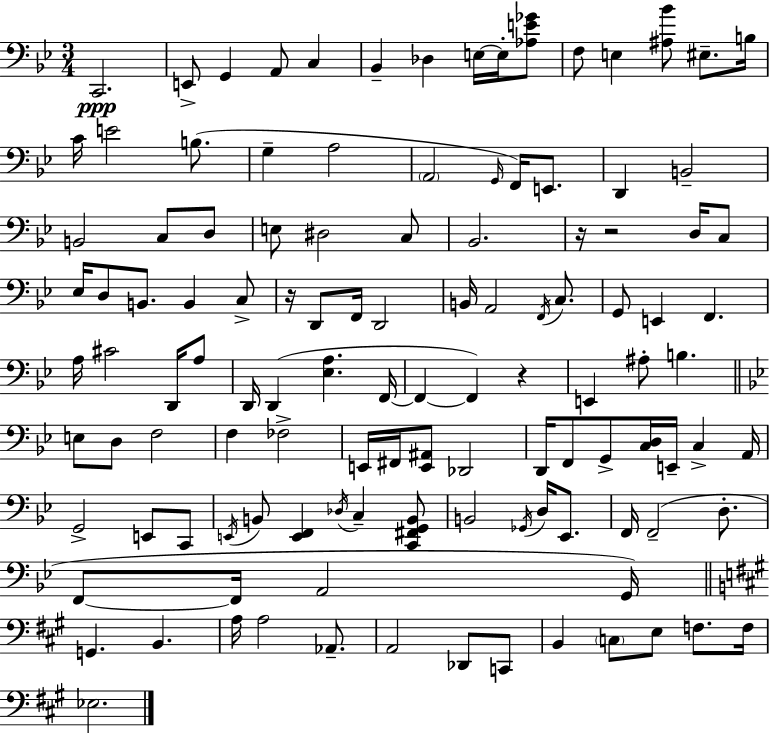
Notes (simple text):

C2/h. E2/e G2/q A2/e C3/q Bb2/q Db3/q E3/s E3/s [Ab3,E4,Gb4]/e F3/e E3/q [A#3,Bb4]/e E#3/e. B3/s C4/s E4/h B3/e. G3/q A3/h A2/h {G2/s} F2/s E2/e. D2/q B2/h B2/h C3/e D3/e E3/e D#3/h C3/e Bb2/h. R/s R/h D3/s C3/e Eb3/s D3/e B2/e. B2/q C3/e R/s D2/e F2/s D2/h B2/s A2/h {F2/s} C3/e. G2/e E2/q F2/q. A3/s C#4/h D2/s A3/e D2/s D2/q [Eb3,A3]/q. F2/s F2/q F2/q R/q E2/q A#3/e B3/q. E3/e D3/e F3/h F3/q Fb3/h E2/s F#2/s [E2,A#2]/e Db2/h D2/s F2/e G2/e [C3,D3]/s E2/s C3/q A2/s G2/h E2/e C2/e {E2/s} B2/e [E2,F2]/q {Db3/s} C3/q [C2,F#2,G2,B2]/e B2/h {Gb2/s} D3/s Eb2/e. F2/s F2/h D3/e. F2/e F2/s A2/h G2/s G2/q. B2/q. A3/s A3/h Ab2/e. A2/h Db2/e C2/e B2/q C3/e E3/e F3/e. F3/s Eb3/h.